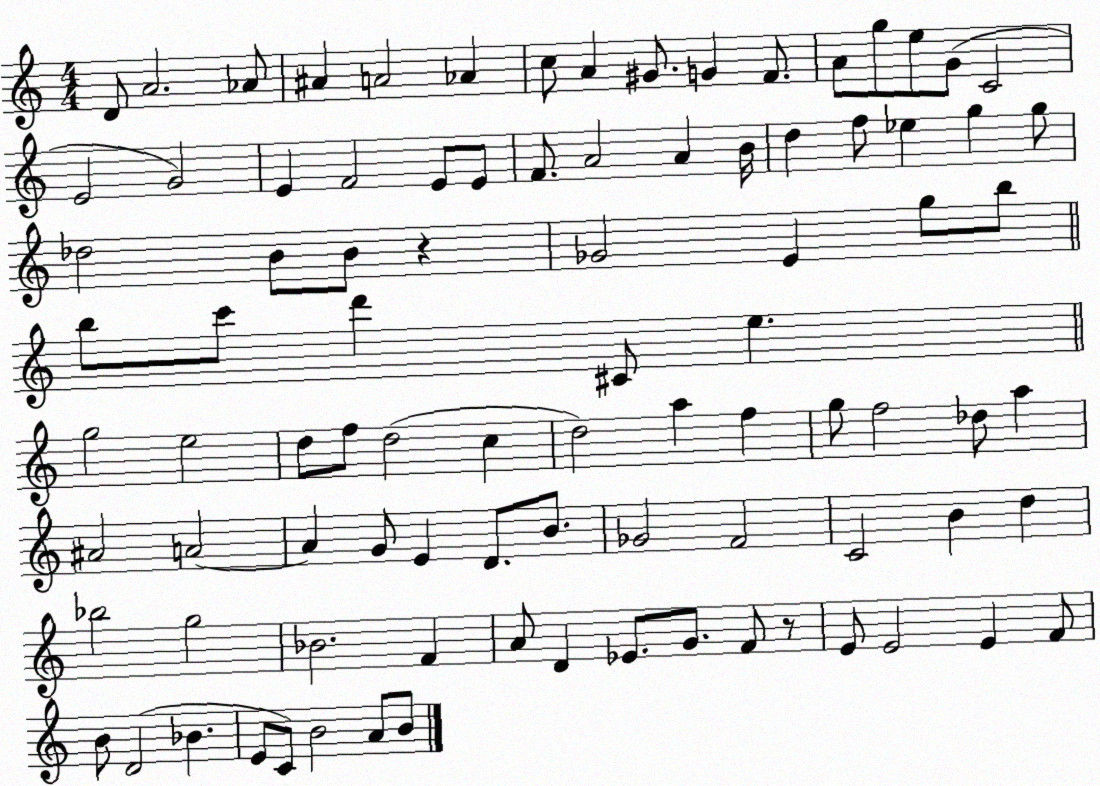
X:1
T:
M:4/4
L:1/8
K:C
D A6 _A | ^A2 =A4 _A2 | c A2 ^G3/2 =G2 F3/2 | A g e (G C4 |
E4 G4) | E2 F4 E E | F3/2 A4 A2 B/2 | d2 f _e2 g2 g |
_d4 B B z2 | _G4 E2 =g b ||
K:C
b c' d'2 ^C e3 ||
K:C
g4 e4 | d f (d4 c2 | d4) a2 f2 | g f4 _d a2 |
^A4 =A4- | A2 G E2 D3/2 B3/2 | _G4 F4 | C4 B2 d2 |
_b4 g4 | _B6 F2 | A D2 _E3/2 G3/2 F z | E E4 E2 F |
B (D4 _B3 | E C) B4 A B |]